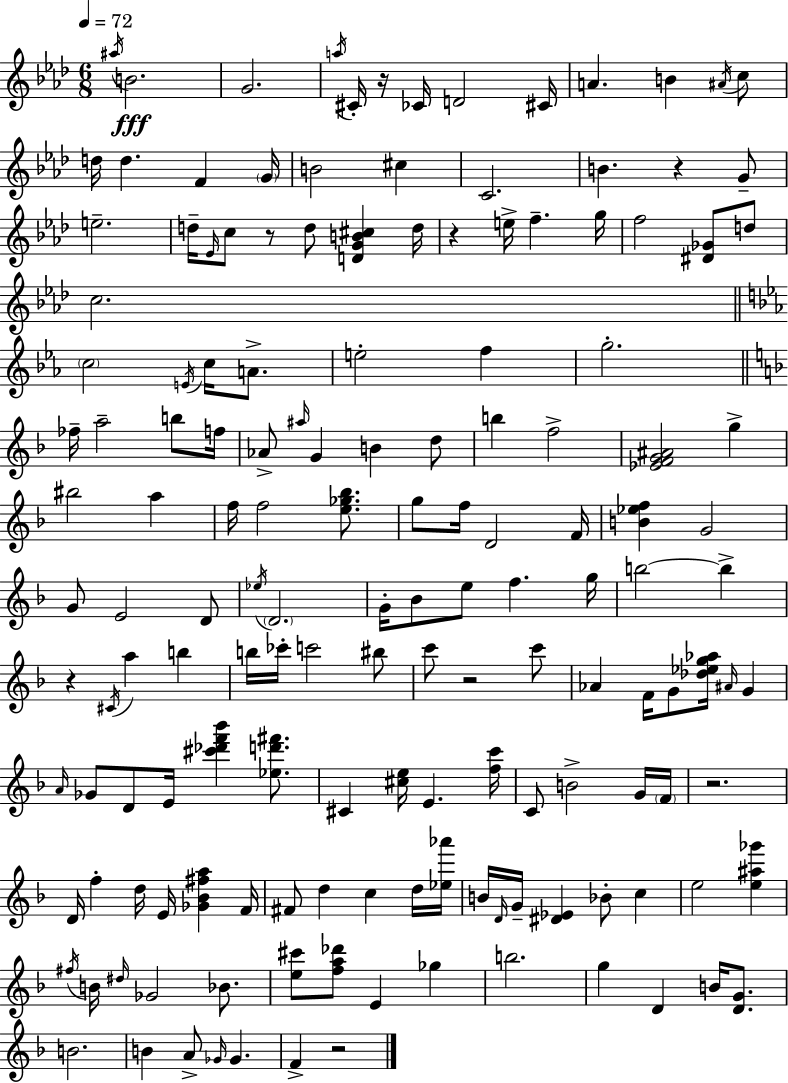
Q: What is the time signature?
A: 6/8